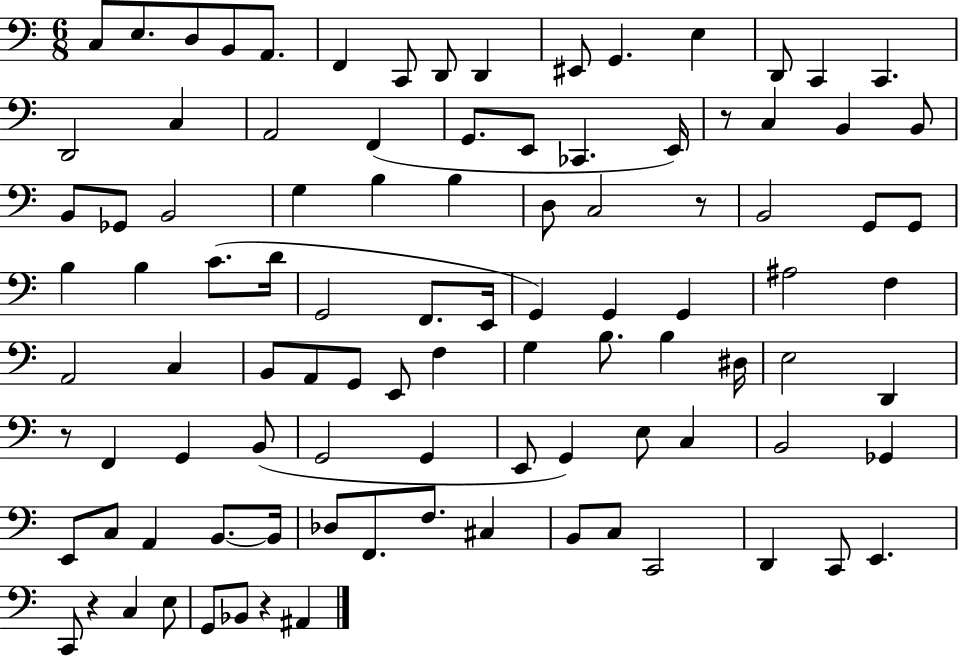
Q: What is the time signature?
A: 6/8